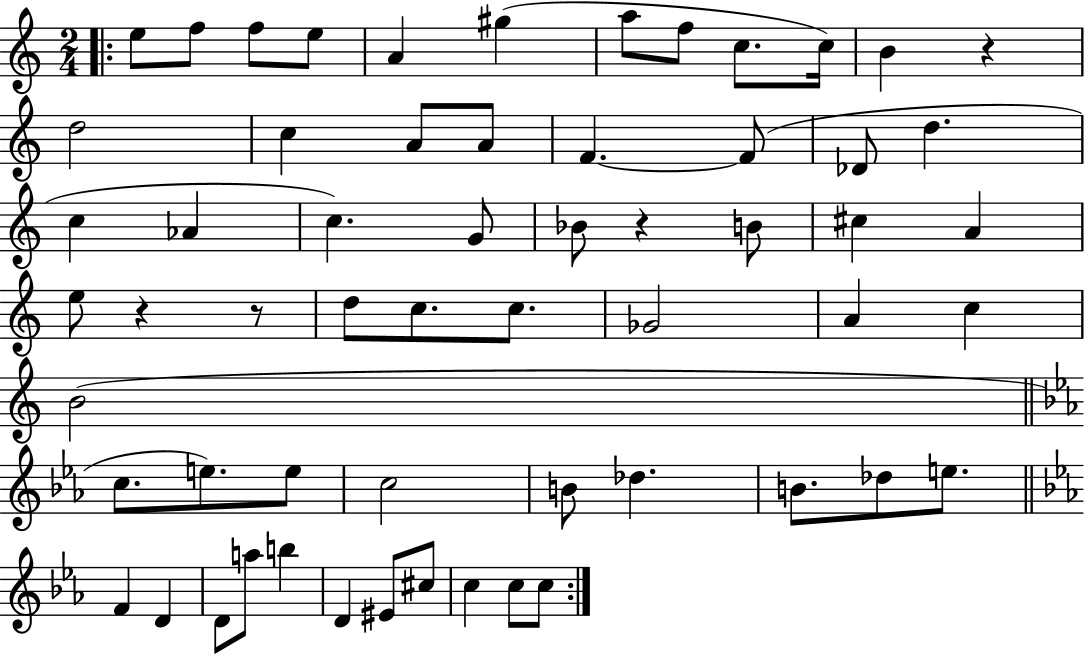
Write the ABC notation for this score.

X:1
T:
M:2/4
L:1/8
K:C
|: e f f e | A2 (^g2 | a f c3/2 c/2) | B2 z2 |
d4 | c2 A A | F3- (F | _D =d3 |
c2 _A2 | c3) G | _B z2 =B | ^c2 A2 |
e z2 z | d c3/2 c3/2 | _G4 | A2 c2 |
(B4 ||
K:Cm
c3/2 =e3/2) =e | c4 | =B _d3 | =B3/2 _d =e3/2 ||
K:Eb
F2 D2 | D =a =b2 | D2 ^E ^c | c2 c c :|